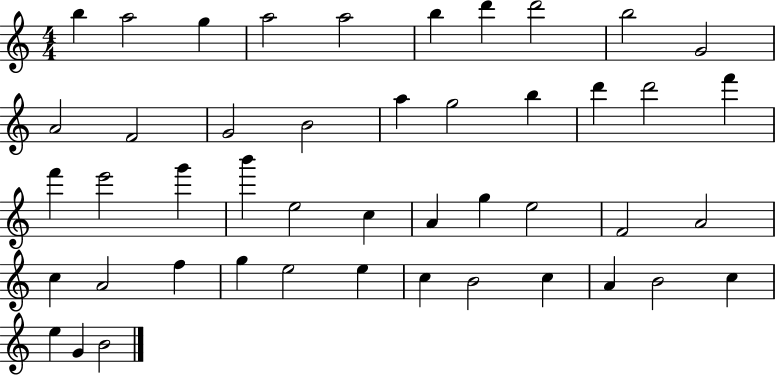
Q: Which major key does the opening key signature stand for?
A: C major